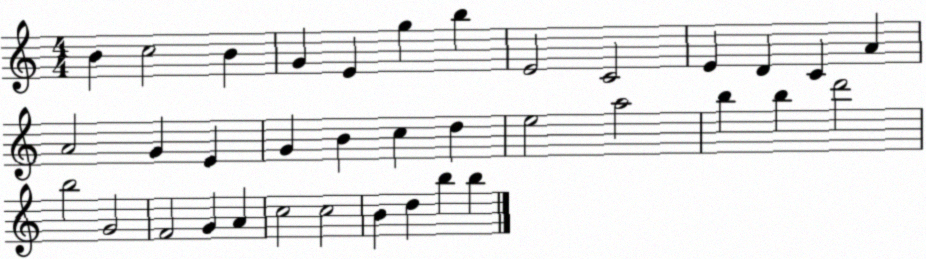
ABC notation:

X:1
T:
M:4/4
L:1/8
K:C
B2 c4 B2 | G2 E2 g2 b2 | E4 C4 | E2 D2 C2 A2 |
A4 G2 E2 | G2 B2 c2 d2 | e4 a4 | b2 b2 d'4 |
b4 G4 | F4 G2 A2 | c4 c4 | B2 d2 b2 b2 |]